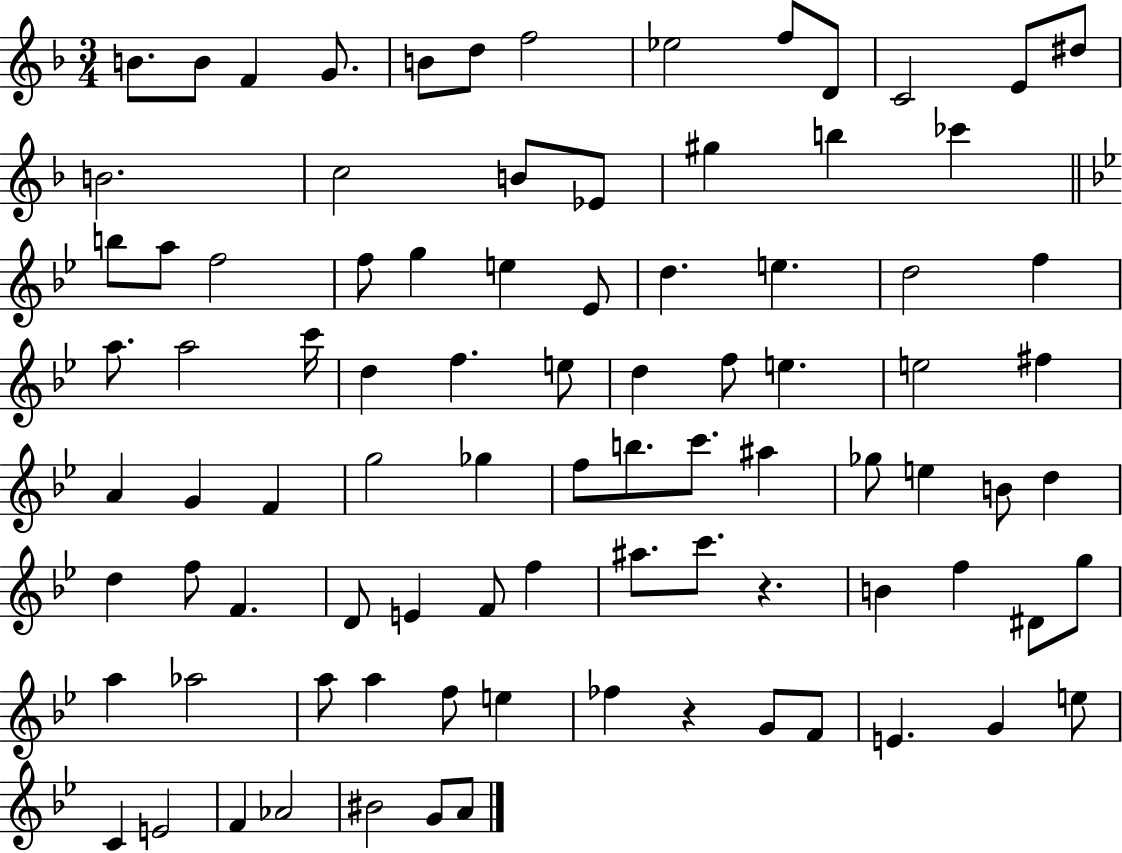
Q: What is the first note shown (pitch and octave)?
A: B4